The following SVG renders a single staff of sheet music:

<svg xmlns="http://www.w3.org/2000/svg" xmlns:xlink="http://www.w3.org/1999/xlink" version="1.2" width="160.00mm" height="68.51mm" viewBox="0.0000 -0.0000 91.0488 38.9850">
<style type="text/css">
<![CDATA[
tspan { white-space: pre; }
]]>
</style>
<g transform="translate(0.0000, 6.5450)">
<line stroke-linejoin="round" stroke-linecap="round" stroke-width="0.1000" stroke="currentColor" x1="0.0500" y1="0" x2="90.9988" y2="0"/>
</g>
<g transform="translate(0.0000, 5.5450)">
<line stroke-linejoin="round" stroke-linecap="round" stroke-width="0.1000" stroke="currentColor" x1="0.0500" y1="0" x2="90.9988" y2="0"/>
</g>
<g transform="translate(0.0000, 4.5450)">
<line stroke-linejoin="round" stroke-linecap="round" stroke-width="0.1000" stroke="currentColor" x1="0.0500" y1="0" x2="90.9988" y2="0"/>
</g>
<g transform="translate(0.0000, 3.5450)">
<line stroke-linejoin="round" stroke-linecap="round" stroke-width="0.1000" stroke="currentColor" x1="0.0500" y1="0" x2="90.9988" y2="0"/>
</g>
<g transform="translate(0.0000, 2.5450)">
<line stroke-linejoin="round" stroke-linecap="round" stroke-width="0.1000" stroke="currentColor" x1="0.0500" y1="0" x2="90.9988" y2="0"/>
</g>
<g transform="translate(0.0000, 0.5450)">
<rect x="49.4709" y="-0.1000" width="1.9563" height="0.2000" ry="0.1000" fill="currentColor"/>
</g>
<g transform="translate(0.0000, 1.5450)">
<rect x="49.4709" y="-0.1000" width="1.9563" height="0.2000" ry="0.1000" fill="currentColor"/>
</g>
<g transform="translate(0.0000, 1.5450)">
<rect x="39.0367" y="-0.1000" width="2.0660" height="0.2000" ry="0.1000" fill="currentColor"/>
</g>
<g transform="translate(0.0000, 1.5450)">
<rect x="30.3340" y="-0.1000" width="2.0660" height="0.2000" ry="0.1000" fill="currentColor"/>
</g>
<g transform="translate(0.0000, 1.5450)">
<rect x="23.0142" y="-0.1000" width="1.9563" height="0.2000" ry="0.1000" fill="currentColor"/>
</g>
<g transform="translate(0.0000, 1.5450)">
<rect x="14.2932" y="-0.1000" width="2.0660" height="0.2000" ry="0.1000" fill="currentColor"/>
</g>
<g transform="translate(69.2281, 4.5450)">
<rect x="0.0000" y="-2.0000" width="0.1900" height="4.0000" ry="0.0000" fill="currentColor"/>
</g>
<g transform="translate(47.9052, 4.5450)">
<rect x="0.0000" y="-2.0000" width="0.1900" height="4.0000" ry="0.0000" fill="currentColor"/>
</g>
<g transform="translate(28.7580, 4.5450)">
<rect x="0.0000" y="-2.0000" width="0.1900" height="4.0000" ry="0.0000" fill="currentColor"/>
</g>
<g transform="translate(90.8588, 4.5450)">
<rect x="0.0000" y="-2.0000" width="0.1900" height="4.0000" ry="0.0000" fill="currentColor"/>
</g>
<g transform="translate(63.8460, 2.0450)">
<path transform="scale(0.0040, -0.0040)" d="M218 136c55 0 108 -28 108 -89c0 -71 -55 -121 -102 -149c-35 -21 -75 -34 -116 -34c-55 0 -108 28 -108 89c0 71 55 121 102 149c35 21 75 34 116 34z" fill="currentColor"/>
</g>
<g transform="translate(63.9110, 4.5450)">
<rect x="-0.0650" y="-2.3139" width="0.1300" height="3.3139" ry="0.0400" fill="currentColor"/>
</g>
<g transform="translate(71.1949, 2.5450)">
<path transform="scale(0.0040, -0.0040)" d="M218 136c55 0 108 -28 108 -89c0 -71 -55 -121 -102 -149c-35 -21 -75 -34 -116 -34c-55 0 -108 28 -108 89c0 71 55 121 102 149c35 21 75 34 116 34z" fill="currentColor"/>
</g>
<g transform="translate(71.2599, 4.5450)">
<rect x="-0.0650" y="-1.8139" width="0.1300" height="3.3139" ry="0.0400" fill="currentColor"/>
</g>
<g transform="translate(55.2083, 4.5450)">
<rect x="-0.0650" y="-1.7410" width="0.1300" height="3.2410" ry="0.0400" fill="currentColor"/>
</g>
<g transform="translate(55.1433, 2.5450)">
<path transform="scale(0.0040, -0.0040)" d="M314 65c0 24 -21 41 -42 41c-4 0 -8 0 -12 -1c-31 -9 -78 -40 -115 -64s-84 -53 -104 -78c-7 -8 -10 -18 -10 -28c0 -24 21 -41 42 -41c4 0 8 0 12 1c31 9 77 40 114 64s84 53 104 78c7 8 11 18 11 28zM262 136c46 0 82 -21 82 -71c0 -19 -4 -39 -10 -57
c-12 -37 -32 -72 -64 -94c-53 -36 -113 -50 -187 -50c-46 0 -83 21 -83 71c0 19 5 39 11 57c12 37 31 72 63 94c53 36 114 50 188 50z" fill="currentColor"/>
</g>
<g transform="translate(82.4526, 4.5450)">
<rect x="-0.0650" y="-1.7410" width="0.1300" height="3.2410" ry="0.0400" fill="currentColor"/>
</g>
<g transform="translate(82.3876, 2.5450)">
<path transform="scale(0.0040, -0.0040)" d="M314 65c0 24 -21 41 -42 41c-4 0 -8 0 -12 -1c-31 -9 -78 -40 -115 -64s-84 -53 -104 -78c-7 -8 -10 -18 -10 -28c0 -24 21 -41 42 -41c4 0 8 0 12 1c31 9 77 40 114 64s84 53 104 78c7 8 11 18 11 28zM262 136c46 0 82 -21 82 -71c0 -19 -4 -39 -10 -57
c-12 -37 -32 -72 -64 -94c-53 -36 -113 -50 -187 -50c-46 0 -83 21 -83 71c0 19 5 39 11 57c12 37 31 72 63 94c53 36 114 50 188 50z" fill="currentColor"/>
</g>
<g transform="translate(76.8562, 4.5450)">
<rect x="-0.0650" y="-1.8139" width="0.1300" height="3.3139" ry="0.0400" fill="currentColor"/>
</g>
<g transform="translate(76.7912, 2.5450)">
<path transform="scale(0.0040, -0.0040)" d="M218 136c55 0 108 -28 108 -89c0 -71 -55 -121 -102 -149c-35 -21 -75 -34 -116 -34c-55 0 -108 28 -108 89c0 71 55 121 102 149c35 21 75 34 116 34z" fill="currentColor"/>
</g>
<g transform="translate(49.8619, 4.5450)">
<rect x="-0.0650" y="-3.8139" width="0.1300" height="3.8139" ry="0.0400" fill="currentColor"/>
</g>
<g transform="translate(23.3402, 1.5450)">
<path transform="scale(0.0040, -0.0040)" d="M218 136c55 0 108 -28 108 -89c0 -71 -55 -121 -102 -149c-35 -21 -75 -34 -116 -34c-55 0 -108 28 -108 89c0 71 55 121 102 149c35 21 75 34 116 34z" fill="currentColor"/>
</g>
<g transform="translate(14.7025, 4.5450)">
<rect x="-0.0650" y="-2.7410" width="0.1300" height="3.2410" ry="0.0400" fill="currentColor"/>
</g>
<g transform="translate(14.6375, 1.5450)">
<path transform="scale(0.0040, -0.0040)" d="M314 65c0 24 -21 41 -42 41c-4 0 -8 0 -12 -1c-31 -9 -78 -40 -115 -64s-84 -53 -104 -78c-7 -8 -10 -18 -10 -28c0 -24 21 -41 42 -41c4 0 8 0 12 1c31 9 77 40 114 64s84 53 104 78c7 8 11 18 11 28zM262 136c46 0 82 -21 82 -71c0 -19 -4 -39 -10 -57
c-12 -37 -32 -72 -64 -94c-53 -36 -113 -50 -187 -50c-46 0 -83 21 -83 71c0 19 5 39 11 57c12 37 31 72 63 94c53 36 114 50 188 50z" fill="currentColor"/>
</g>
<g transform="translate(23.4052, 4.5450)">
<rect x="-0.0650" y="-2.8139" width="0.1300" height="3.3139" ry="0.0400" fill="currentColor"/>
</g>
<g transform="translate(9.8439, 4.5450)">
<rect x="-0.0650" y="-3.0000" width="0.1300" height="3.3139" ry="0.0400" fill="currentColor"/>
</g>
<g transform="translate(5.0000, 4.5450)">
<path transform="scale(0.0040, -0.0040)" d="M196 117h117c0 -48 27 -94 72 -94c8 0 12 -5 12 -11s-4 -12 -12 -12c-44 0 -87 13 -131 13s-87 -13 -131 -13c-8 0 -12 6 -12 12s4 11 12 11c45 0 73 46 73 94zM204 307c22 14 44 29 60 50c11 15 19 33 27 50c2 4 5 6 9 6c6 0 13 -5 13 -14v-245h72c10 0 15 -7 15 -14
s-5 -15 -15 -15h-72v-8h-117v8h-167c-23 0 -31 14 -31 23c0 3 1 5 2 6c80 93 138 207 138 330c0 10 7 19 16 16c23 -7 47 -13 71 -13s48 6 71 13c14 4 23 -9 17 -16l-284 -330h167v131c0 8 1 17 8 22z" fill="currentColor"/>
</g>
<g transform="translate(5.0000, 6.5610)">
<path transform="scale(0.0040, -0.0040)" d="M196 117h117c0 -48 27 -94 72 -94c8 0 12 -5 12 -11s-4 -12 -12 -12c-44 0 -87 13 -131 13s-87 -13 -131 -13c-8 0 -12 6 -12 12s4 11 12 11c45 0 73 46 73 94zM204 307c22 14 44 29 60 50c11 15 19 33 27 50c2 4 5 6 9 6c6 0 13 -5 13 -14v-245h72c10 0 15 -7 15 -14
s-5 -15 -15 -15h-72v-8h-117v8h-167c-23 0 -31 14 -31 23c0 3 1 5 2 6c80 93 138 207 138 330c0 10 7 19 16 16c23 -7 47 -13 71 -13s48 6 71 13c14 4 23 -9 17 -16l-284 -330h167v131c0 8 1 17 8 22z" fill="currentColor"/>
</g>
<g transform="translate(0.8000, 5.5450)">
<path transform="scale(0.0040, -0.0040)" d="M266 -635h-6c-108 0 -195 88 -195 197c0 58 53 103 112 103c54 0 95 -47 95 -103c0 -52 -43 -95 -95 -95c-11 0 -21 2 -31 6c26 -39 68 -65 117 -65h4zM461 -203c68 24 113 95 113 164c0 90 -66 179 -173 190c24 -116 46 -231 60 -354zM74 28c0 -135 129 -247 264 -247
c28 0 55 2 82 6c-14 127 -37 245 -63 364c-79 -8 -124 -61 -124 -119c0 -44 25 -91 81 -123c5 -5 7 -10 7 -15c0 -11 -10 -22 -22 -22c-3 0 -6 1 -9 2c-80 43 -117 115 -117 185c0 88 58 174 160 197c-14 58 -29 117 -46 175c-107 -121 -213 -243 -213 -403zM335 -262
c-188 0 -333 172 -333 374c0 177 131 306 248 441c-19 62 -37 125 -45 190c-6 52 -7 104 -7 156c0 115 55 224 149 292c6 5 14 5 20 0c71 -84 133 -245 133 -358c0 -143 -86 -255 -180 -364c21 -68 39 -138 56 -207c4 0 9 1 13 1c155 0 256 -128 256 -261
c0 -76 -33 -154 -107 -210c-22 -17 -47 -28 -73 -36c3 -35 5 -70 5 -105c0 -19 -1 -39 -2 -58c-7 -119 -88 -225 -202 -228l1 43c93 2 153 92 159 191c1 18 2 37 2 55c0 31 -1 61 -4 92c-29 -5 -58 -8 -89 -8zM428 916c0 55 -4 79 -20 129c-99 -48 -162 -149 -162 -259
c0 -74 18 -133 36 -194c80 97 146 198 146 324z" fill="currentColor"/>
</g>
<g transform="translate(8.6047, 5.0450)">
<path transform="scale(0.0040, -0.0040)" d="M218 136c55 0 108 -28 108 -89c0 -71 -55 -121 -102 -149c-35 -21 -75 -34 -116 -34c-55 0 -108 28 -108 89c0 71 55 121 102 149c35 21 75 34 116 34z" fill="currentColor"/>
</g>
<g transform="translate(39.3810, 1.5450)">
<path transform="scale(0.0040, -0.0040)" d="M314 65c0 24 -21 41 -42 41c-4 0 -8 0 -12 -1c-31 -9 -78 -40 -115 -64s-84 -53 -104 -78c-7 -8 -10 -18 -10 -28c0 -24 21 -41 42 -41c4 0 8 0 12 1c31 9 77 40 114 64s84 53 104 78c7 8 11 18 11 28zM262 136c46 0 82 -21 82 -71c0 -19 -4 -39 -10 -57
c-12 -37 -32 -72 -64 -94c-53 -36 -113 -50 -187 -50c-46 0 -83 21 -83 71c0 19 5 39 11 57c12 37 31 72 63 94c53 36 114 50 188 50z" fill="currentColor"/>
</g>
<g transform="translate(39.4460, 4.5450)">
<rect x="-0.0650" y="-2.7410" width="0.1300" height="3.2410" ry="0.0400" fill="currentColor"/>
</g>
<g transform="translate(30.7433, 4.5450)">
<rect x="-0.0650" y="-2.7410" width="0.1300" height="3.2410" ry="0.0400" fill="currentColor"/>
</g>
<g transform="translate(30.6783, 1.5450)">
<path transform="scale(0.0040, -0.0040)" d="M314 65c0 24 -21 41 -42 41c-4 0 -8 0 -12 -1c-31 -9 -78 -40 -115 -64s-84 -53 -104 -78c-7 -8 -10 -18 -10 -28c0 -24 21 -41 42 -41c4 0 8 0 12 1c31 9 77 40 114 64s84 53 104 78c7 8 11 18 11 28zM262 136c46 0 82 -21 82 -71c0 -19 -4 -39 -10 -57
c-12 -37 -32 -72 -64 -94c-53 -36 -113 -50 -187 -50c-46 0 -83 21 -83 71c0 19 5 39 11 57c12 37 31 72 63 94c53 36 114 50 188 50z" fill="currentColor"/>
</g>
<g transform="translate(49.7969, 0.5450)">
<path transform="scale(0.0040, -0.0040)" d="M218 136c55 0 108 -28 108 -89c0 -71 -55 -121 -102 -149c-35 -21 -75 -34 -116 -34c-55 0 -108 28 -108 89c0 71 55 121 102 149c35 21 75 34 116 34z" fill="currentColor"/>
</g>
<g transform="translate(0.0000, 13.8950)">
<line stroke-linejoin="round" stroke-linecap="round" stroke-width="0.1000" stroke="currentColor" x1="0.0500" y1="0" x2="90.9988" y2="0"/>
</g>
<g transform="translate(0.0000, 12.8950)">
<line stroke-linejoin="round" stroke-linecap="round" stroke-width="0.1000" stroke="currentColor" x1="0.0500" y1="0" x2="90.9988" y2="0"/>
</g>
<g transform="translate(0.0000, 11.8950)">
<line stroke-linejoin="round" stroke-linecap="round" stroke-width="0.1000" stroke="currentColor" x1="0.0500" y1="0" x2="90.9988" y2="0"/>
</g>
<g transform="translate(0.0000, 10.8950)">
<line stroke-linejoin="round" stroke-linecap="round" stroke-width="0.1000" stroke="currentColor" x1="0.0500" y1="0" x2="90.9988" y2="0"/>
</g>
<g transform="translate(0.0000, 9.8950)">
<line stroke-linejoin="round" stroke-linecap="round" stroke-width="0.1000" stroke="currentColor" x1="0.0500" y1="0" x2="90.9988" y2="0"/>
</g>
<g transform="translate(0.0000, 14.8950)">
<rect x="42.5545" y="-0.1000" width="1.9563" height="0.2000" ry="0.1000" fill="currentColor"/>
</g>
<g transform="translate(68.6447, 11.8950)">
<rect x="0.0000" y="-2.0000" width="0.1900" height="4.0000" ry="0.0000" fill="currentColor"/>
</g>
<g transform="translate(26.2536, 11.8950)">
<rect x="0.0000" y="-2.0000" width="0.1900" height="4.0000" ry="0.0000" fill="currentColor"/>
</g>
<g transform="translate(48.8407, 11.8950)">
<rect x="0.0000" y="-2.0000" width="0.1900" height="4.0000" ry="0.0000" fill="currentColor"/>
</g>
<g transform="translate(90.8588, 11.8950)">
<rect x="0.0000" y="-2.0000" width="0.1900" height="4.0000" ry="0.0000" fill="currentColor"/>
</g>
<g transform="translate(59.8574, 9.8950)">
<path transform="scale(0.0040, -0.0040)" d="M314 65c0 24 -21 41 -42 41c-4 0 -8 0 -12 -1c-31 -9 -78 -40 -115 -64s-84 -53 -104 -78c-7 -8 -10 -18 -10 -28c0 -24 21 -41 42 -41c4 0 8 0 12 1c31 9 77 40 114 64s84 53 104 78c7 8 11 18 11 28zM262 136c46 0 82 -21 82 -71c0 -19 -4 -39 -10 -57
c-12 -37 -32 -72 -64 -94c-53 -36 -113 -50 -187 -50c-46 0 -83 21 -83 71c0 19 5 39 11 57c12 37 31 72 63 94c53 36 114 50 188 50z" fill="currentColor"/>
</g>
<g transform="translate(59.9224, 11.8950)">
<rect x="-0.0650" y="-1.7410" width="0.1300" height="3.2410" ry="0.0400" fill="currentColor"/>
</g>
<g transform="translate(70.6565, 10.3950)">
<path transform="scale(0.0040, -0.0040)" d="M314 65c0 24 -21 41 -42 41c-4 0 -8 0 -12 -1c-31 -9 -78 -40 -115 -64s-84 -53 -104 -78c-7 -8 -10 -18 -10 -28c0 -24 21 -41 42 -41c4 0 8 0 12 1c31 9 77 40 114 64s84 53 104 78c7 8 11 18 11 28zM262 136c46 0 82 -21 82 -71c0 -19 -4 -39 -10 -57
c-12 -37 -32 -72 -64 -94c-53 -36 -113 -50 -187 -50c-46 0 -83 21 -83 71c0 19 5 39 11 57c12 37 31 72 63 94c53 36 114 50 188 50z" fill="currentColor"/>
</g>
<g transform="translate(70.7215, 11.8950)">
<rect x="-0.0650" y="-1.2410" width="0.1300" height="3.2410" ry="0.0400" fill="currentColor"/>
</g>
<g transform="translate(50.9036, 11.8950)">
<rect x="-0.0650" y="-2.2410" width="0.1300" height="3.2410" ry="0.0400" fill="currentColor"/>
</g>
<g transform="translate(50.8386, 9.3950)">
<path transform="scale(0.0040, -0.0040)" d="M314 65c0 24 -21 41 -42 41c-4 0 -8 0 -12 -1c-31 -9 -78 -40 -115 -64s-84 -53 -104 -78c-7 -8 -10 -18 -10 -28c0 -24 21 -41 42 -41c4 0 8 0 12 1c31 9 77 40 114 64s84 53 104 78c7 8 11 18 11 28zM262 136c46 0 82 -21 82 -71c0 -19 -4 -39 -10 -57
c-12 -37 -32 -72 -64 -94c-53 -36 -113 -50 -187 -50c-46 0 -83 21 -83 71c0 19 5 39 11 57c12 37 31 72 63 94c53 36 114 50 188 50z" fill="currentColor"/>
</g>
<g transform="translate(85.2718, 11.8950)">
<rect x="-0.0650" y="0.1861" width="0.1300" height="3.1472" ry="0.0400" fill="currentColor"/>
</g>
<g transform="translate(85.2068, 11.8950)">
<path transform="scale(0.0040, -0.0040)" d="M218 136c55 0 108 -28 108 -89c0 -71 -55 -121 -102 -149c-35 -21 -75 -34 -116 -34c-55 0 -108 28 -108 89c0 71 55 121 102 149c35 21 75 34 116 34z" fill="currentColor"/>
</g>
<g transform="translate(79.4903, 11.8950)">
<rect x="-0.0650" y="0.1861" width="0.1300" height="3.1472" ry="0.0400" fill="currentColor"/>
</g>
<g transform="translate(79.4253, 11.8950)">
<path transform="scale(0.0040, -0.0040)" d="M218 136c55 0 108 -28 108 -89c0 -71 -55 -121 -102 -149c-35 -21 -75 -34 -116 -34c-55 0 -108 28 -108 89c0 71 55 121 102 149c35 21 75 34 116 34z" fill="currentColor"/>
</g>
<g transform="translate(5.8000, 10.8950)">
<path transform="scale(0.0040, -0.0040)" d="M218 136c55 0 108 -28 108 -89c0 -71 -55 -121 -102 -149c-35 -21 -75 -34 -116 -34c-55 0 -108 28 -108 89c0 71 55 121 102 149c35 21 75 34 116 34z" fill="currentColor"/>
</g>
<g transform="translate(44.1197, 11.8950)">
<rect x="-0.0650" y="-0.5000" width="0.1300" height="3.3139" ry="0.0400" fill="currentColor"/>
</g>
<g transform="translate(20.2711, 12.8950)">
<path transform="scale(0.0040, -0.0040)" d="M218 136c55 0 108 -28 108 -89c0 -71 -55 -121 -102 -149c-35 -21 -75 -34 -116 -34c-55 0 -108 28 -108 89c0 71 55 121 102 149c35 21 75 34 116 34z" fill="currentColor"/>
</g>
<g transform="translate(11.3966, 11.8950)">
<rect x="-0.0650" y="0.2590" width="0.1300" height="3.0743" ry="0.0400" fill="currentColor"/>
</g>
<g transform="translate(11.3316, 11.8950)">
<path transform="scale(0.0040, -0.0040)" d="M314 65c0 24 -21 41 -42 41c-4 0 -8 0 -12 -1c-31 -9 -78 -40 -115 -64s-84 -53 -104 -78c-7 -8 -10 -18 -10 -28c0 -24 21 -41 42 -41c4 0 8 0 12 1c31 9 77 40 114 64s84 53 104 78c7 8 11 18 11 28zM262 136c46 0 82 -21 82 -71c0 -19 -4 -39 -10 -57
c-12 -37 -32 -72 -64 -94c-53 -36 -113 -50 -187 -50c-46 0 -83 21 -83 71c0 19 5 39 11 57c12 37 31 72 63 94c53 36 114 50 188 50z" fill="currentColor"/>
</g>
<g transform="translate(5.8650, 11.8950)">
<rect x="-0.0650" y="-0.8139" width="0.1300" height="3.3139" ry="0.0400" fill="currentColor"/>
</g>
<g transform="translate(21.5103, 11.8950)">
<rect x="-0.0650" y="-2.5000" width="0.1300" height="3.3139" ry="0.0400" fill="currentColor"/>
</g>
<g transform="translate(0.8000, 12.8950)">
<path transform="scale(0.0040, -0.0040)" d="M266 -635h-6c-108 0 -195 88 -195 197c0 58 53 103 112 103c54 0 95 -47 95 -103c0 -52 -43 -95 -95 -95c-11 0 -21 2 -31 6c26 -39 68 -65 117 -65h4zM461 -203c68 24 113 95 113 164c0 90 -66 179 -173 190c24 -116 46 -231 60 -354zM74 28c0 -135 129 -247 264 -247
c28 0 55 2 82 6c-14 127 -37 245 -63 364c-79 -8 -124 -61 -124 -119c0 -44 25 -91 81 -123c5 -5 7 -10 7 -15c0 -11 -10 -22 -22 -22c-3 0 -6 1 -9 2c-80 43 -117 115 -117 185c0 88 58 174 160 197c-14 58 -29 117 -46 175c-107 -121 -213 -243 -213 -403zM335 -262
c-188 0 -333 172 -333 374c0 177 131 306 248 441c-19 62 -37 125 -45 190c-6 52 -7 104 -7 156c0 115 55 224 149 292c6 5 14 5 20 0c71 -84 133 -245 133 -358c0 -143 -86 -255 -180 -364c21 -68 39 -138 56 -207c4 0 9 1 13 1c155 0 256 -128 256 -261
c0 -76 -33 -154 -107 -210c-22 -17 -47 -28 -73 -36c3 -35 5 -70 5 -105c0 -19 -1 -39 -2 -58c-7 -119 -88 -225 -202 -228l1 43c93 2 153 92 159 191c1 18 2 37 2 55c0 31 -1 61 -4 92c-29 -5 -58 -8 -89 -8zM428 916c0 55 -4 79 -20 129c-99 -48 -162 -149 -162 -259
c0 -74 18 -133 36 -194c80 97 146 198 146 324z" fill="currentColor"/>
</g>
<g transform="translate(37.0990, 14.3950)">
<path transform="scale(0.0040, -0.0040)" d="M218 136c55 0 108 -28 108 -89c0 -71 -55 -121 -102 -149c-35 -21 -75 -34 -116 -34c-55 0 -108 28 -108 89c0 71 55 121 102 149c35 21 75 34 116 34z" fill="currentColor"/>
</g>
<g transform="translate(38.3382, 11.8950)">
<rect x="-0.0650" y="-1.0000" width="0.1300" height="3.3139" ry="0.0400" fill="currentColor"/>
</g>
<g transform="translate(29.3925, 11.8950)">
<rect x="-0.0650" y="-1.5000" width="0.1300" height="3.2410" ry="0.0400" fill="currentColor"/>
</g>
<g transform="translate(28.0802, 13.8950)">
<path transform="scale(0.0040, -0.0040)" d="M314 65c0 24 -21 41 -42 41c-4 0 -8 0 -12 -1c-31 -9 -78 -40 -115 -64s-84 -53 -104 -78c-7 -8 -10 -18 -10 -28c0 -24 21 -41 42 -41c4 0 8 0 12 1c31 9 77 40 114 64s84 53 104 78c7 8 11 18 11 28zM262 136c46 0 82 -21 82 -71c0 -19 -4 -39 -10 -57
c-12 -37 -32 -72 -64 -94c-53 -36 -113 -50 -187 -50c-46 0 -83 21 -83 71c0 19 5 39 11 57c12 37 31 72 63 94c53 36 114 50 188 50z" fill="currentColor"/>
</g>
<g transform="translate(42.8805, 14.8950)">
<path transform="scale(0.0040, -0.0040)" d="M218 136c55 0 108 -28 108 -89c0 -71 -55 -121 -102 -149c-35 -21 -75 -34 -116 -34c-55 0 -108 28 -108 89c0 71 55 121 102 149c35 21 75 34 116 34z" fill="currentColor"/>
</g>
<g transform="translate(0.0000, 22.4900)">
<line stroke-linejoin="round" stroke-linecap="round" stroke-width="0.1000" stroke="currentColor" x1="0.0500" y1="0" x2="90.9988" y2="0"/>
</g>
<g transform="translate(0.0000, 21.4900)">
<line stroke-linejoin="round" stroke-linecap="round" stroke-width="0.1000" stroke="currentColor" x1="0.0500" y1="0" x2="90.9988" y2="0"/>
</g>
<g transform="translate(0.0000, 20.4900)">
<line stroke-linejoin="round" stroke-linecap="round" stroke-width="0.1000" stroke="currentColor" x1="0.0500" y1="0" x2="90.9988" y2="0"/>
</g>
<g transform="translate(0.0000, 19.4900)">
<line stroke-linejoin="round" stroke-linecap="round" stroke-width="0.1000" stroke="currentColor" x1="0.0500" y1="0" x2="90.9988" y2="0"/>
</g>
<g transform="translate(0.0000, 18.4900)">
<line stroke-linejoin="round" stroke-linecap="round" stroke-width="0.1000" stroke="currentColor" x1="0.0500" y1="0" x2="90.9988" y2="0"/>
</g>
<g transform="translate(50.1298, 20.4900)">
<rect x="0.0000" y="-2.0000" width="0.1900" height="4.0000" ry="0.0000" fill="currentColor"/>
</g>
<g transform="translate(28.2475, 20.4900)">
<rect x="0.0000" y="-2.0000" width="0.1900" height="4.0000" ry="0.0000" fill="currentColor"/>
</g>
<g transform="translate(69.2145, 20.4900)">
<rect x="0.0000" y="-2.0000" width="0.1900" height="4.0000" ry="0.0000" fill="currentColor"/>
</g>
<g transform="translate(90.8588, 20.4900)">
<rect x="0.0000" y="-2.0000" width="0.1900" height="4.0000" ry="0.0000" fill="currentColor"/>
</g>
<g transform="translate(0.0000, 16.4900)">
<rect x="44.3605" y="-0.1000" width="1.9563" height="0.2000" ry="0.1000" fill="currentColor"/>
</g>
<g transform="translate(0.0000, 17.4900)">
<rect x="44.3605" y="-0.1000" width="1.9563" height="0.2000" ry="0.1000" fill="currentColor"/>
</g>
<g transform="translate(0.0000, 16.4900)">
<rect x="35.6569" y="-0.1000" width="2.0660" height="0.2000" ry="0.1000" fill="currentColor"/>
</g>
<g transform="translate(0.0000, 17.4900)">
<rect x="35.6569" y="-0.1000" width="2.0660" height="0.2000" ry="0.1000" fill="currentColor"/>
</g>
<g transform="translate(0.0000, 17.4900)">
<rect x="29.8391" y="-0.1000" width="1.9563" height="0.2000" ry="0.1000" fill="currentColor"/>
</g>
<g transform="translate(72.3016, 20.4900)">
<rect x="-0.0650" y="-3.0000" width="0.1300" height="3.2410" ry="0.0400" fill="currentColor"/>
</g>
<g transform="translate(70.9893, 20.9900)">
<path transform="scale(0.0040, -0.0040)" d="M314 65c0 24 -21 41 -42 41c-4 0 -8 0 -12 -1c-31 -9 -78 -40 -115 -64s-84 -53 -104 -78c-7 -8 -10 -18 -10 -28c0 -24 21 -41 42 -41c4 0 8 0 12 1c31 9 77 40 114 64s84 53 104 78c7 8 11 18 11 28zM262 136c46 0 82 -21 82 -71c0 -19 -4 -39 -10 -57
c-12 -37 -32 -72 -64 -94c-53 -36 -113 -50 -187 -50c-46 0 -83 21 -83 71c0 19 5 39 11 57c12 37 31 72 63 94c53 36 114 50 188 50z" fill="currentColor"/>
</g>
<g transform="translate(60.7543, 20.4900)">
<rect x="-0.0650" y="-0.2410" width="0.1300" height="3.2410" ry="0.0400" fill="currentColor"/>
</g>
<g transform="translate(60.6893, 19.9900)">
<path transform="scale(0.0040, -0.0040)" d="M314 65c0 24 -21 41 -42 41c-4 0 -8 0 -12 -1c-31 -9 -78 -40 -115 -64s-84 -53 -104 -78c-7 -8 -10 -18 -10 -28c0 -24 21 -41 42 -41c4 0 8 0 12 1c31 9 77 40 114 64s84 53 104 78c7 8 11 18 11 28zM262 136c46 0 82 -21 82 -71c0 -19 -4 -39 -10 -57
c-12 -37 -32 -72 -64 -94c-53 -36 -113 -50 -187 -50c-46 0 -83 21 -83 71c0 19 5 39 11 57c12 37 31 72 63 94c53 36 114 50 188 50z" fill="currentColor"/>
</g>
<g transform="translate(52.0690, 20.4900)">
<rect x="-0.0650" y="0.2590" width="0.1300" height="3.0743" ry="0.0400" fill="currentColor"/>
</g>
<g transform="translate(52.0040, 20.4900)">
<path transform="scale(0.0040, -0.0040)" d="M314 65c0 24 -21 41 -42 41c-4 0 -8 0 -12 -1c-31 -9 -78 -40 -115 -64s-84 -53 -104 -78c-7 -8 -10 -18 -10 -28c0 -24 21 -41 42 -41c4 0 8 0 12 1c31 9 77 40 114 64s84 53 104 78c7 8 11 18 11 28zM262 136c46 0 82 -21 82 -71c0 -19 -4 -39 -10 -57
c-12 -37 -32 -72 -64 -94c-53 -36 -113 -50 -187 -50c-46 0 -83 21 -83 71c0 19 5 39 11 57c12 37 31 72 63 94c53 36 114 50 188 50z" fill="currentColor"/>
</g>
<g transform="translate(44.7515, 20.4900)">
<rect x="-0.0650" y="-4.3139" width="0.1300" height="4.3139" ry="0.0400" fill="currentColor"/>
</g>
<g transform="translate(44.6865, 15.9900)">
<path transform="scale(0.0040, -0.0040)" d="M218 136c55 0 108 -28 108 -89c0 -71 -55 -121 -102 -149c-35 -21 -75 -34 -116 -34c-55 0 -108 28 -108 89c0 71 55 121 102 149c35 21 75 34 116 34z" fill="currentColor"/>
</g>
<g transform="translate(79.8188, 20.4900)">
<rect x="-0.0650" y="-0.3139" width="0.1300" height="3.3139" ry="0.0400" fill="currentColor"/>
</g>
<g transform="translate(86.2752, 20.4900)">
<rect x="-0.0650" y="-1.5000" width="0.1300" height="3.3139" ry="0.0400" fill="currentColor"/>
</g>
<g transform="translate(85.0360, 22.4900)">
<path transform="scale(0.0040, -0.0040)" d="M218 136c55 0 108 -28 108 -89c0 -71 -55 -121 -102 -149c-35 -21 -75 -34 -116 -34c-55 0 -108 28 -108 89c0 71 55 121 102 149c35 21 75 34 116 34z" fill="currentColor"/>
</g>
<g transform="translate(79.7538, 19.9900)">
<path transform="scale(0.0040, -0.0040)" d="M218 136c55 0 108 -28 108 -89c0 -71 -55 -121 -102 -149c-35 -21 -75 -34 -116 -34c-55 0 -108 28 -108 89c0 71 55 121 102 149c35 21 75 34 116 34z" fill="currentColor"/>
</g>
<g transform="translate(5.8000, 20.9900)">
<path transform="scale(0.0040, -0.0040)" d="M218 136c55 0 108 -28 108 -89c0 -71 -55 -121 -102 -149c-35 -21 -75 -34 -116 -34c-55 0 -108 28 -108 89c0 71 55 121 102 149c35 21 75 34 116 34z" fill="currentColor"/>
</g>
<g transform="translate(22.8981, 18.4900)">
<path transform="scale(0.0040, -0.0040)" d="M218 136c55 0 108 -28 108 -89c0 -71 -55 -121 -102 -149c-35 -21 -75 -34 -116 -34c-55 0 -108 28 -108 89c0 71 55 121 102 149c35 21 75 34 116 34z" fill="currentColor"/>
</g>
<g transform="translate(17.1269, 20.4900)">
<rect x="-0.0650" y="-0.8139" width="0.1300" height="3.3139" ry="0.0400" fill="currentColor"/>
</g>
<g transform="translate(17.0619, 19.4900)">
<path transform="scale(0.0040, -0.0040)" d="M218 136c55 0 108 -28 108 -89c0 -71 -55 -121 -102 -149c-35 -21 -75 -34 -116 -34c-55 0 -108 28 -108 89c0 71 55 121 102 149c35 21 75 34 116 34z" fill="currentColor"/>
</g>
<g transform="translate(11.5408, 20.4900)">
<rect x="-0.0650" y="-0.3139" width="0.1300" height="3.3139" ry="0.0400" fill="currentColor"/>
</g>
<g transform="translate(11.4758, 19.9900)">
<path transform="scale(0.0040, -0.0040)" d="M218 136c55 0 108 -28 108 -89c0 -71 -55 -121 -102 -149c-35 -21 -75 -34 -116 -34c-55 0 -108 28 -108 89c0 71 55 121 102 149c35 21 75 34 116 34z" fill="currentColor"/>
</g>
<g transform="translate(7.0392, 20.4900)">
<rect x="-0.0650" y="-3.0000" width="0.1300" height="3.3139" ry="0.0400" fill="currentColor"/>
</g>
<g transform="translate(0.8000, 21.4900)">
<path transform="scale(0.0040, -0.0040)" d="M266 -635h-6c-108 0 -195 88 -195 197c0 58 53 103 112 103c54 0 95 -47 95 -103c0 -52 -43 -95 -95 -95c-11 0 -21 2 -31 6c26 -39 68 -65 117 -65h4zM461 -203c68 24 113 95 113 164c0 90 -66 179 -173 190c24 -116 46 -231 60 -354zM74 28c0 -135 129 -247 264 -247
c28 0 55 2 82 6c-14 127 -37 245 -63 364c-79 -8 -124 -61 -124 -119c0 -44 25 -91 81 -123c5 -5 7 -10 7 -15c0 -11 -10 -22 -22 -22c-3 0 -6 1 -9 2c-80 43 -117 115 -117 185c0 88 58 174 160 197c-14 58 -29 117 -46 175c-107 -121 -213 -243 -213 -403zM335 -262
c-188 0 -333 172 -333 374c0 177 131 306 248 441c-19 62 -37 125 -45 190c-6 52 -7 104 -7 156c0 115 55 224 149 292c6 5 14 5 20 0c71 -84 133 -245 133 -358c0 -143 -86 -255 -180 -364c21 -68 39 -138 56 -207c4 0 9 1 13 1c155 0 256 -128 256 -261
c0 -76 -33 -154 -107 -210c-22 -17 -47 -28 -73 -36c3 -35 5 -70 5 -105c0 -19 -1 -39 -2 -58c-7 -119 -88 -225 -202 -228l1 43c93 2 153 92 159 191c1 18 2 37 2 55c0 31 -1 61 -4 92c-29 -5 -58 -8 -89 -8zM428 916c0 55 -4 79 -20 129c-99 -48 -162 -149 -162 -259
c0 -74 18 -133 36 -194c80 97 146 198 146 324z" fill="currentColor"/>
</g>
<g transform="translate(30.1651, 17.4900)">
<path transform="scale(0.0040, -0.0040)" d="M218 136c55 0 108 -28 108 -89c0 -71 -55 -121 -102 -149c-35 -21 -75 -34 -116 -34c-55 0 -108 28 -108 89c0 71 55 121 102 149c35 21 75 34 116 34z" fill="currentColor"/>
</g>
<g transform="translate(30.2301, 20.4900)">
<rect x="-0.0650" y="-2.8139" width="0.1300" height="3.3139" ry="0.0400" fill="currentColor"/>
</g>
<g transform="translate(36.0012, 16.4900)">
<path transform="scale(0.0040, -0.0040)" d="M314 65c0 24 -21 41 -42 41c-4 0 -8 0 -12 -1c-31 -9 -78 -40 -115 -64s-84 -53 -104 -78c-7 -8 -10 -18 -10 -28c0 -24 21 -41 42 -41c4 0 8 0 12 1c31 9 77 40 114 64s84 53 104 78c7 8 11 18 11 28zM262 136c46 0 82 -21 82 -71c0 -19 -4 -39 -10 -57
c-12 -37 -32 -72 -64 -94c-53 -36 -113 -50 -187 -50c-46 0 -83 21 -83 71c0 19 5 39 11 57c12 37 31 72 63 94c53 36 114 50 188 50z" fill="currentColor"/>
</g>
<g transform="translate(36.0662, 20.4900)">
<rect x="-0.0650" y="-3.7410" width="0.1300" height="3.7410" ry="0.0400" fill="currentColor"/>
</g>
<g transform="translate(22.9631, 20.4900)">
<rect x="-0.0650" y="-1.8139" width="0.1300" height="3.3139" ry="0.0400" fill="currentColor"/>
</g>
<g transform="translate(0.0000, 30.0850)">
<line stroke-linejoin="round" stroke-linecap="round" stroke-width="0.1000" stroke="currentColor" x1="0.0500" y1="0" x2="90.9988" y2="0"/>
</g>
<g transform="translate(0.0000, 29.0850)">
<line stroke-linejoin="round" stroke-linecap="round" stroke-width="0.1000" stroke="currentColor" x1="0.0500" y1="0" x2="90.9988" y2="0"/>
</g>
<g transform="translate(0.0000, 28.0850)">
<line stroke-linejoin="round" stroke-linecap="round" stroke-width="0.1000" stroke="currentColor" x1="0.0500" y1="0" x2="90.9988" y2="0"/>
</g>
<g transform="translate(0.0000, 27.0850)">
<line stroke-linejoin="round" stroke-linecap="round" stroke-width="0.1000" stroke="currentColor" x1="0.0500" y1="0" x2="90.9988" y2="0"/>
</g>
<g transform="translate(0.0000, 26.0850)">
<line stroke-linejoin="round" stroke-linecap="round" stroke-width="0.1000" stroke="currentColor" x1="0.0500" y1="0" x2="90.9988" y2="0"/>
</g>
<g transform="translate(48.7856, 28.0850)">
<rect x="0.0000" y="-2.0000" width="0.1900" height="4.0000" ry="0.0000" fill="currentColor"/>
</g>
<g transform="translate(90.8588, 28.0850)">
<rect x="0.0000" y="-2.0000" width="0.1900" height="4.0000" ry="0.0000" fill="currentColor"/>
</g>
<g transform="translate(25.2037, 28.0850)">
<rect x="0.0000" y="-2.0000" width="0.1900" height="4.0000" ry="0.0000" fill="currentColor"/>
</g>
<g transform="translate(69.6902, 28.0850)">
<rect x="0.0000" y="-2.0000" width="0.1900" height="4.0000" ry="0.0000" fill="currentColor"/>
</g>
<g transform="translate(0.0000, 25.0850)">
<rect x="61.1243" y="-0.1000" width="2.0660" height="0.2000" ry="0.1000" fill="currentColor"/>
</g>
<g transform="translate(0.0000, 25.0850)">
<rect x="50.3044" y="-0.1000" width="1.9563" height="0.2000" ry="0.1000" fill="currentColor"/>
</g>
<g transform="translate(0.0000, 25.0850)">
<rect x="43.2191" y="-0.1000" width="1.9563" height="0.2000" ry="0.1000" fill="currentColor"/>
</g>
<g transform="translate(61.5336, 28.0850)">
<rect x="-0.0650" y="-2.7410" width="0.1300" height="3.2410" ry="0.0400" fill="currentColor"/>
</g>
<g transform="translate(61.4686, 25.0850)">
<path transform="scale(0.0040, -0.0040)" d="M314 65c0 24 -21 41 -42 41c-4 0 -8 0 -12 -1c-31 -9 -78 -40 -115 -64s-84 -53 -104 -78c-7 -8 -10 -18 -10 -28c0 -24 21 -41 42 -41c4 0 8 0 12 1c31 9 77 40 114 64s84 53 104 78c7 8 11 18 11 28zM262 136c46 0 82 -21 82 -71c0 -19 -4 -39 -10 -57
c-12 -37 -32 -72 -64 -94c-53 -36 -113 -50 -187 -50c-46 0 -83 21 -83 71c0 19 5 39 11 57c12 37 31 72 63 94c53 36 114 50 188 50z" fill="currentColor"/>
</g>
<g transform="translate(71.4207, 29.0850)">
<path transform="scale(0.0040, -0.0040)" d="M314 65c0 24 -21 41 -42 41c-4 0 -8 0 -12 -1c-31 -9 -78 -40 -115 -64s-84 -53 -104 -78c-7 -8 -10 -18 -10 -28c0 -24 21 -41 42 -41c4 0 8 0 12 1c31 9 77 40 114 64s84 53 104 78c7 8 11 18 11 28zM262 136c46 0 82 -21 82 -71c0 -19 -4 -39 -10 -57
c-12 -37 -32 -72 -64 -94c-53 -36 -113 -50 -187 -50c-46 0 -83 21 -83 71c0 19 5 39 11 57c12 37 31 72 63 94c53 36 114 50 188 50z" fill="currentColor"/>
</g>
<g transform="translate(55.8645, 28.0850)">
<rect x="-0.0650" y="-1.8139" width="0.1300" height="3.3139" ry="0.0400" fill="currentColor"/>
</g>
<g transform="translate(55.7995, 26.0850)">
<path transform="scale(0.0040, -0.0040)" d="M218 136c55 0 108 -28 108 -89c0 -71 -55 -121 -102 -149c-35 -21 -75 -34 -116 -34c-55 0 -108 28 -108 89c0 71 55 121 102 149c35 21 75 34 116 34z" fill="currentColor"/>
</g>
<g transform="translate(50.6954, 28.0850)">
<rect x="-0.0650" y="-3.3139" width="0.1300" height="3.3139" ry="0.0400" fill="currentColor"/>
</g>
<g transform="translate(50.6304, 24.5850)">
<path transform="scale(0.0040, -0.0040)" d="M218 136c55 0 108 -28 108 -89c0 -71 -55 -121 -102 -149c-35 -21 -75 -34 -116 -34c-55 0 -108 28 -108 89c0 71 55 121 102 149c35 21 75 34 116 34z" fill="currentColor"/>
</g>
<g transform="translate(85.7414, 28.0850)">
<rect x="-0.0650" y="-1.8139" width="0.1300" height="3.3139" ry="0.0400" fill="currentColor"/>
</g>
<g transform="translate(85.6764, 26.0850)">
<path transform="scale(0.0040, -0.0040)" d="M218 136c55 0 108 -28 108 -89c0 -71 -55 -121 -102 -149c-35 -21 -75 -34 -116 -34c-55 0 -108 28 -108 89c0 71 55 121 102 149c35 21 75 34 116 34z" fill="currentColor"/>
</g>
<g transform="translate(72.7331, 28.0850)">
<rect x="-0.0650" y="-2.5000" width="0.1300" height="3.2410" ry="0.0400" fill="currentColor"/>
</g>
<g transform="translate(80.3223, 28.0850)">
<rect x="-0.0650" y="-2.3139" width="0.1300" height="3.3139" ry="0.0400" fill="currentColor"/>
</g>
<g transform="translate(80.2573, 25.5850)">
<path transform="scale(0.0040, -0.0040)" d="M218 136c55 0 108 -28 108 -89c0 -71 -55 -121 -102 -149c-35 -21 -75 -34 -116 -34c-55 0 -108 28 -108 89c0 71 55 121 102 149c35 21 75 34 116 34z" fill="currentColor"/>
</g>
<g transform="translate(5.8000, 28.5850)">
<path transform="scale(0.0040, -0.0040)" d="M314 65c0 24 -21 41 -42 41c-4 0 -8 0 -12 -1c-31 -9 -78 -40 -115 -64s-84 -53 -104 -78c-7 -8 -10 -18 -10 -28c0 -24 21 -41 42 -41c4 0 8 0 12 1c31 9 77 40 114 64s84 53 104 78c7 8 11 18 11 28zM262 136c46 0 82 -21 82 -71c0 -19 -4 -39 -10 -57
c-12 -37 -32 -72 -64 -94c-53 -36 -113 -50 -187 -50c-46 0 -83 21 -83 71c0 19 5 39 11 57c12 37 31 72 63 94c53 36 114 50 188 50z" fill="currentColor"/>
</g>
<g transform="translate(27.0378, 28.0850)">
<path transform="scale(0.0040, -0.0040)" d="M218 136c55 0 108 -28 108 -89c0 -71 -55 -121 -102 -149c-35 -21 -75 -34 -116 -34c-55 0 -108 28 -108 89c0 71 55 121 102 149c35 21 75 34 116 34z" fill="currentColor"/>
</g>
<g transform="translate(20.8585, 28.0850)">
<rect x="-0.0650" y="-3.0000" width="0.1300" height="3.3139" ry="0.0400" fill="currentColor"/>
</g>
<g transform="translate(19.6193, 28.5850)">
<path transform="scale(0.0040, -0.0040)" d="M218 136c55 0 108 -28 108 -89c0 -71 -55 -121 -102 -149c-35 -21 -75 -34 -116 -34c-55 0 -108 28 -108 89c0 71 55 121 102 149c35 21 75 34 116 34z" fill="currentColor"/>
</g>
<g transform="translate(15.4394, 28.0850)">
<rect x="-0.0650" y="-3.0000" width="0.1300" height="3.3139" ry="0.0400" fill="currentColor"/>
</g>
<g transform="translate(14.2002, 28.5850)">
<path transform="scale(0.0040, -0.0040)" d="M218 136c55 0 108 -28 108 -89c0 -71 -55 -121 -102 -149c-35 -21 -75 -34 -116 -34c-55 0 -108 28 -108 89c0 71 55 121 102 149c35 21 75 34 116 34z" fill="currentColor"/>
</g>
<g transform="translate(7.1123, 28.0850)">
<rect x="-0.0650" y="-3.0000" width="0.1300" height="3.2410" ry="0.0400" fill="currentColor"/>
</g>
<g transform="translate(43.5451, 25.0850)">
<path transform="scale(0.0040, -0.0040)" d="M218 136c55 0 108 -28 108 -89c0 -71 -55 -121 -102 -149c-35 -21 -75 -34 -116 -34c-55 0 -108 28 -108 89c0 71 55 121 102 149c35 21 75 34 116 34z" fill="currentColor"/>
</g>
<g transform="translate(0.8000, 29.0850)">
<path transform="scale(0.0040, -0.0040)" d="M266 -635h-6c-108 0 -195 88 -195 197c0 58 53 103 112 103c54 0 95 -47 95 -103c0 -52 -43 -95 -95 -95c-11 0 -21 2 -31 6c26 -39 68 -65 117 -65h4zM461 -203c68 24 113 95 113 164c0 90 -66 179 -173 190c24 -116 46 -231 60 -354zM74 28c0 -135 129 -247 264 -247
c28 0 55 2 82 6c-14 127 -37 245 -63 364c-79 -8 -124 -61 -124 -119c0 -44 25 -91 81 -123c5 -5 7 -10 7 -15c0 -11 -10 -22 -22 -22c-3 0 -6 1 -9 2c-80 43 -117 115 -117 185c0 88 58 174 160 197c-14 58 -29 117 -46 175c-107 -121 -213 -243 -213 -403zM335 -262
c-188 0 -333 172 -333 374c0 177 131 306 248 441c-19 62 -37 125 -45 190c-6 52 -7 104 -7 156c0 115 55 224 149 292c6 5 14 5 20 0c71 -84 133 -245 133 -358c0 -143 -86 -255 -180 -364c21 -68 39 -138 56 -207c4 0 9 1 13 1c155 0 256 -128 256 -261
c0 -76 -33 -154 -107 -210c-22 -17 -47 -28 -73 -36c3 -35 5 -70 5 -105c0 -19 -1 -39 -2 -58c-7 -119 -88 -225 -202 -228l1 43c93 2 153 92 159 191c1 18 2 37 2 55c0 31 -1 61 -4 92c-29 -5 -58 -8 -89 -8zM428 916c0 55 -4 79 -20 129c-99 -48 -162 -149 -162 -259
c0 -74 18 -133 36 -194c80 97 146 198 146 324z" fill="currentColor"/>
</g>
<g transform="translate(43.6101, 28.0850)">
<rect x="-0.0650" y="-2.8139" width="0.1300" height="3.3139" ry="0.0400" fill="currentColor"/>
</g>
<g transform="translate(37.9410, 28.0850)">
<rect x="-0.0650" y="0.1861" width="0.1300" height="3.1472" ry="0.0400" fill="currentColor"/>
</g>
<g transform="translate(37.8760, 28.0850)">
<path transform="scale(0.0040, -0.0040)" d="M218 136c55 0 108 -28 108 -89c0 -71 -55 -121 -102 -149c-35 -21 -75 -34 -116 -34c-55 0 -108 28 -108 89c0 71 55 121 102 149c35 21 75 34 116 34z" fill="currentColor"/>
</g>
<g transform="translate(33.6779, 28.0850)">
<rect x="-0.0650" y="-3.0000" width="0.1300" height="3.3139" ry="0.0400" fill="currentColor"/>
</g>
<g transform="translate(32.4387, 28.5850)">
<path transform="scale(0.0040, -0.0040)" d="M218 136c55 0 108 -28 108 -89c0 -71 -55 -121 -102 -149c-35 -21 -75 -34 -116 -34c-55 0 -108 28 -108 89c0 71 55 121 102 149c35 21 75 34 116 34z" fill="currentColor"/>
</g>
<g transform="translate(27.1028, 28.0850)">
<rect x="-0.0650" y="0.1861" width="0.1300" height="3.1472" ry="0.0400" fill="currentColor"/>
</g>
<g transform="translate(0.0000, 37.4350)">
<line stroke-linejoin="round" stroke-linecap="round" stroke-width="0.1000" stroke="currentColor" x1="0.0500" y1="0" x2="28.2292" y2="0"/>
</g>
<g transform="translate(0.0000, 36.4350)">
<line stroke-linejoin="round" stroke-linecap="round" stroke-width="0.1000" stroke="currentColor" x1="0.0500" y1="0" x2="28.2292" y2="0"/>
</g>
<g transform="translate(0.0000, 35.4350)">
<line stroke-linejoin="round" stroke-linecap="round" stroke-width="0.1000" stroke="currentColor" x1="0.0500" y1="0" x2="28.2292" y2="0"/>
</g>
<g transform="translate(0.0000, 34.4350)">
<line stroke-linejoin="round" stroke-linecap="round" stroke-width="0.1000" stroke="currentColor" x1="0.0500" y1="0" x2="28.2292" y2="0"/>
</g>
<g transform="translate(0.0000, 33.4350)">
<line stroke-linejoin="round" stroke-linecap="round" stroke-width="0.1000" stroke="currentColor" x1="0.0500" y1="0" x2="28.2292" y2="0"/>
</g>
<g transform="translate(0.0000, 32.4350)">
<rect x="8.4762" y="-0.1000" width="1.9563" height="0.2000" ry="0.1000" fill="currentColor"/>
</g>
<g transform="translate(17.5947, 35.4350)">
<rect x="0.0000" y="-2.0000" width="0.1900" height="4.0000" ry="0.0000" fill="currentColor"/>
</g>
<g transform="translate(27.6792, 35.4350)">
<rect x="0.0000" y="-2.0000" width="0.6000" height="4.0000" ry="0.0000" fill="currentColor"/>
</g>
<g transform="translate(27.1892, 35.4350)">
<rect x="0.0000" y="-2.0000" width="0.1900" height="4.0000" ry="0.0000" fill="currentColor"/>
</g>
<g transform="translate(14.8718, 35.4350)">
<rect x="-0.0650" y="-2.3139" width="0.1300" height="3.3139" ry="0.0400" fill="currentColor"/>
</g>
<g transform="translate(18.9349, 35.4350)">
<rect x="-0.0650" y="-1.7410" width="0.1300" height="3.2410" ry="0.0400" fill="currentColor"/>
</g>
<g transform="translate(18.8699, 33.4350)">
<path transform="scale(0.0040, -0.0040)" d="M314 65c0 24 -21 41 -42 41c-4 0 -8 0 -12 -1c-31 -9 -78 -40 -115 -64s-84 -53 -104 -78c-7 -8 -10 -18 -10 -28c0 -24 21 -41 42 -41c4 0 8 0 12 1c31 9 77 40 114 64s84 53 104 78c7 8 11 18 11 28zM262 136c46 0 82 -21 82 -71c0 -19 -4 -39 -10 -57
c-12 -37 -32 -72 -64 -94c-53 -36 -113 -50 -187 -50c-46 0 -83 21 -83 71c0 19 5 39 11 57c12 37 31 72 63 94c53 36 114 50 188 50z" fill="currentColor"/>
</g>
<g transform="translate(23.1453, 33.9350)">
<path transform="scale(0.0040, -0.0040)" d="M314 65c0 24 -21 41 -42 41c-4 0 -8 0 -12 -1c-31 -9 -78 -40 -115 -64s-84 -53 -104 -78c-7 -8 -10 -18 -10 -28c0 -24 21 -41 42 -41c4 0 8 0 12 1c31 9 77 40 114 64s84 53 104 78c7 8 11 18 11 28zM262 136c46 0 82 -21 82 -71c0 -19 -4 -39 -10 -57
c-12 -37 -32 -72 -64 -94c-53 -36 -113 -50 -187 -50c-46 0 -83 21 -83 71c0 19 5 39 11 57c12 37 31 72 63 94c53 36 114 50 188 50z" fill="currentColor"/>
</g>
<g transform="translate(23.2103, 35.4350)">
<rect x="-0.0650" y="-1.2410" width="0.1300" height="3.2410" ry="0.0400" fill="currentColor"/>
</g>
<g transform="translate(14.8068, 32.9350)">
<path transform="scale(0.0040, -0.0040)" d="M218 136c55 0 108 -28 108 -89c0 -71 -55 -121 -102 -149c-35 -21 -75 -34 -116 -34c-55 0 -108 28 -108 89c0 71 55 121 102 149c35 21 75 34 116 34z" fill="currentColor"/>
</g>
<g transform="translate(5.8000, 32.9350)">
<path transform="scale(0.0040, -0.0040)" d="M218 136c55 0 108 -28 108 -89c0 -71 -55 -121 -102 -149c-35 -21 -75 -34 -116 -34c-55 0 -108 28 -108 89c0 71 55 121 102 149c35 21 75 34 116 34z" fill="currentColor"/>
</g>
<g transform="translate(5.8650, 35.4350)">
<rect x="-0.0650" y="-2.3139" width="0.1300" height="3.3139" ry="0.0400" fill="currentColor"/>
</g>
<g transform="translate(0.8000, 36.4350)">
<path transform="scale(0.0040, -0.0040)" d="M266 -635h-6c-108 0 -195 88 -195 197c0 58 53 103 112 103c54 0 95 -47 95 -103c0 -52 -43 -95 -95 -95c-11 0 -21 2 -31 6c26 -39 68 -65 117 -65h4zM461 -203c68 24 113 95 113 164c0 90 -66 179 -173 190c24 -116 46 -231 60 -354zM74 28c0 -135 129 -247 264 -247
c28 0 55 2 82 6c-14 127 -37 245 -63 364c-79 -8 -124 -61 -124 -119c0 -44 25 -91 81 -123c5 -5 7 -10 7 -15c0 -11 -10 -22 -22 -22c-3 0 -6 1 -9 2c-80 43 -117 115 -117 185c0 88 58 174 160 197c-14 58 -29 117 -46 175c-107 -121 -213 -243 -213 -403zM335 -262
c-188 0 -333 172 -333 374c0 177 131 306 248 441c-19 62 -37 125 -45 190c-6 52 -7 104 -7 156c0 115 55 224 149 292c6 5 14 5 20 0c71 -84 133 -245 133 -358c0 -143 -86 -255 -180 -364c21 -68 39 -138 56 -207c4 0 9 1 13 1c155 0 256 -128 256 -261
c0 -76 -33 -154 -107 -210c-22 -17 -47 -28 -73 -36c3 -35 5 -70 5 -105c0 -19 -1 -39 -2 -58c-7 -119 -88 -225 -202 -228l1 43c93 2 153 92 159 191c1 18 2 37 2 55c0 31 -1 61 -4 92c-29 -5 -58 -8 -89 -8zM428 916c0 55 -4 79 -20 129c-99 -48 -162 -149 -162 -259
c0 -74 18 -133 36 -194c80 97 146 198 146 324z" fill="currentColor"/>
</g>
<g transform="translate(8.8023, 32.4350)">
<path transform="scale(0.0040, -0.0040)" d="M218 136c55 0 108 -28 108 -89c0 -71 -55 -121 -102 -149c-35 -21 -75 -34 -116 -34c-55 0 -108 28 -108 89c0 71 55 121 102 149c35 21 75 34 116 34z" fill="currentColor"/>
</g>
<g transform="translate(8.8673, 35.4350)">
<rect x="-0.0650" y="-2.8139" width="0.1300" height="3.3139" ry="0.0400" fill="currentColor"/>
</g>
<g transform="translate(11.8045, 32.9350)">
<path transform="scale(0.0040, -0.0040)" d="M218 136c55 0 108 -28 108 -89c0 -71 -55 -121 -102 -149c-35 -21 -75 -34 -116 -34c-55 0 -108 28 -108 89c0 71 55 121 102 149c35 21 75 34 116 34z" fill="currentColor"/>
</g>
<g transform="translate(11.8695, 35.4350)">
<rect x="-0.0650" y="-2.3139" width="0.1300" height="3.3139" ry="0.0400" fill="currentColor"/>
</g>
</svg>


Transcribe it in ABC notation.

X:1
T:
M:4/4
L:1/8
K:C
A2 a4 a2 | a4 a4 | c'2 f4 g2 | f2 f2 f4 |
d2 B4 G2 | E4 D2 C2 | g4 f4 | e4 B2 B2 |
A2 c2 d2 f2 | a2 c'4 d'2 | B4 c4 | A4 c2 E2 |
A4 A2 A2 | B2 A2 B2 a2 | b2 f2 a4 | G4 g2 f2 |
g2 a2 g2 g2 | f4 e4 |]